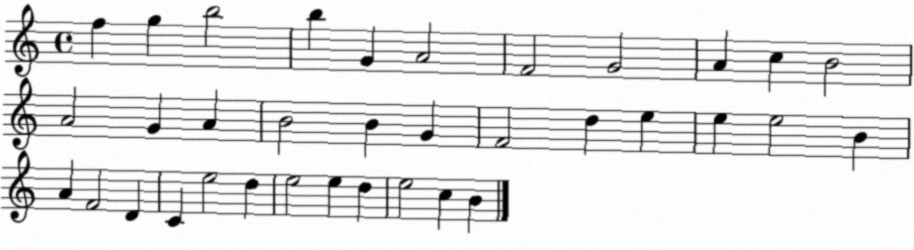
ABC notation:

X:1
T:
M:C
L:1/8
K:C
f2 g2 b4 | b2 G2 A4 | F4 G4 | A2 c2 B4 |
A4 G2 A2 | B4 B2 G2 | F4 d2 e2 | e2 e4 B2 |
A2 F4 D2 | C2 e4 d2 | e4 e2 d2 | e4 c2 B2 |]